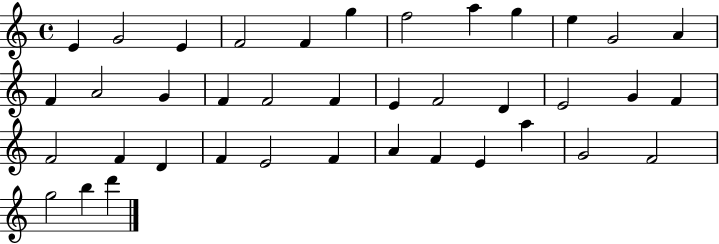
E4/q G4/h E4/q F4/h F4/q G5/q F5/h A5/q G5/q E5/q G4/h A4/q F4/q A4/h G4/q F4/q F4/h F4/q E4/q F4/h D4/q E4/h G4/q F4/q F4/h F4/q D4/q F4/q E4/h F4/q A4/q F4/q E4/q A5/q G4/h F4/h G5/h B5/q D6/q